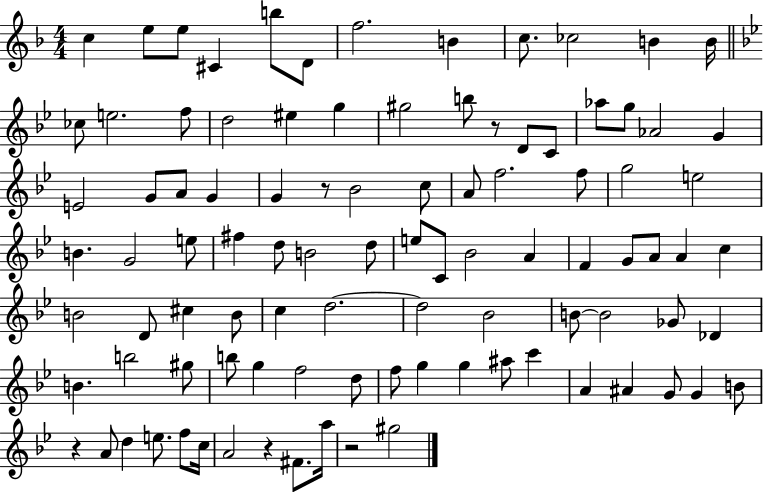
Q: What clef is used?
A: treble